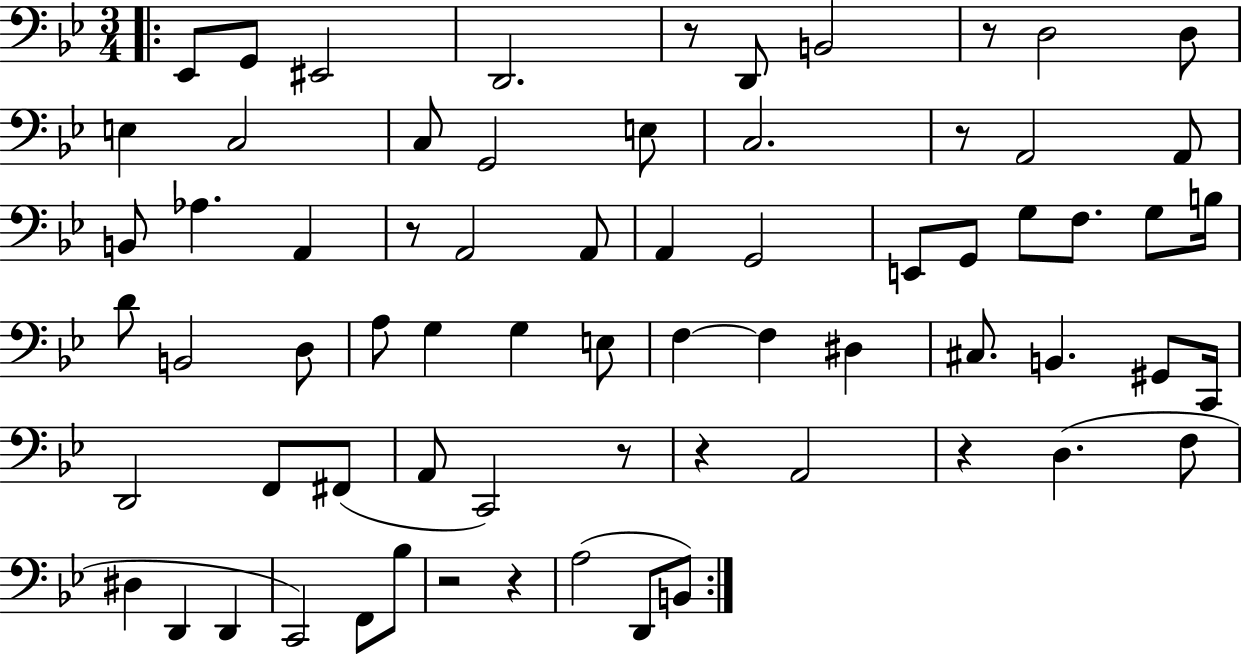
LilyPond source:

{
  \clef bass
  \numericTimeSignature
  \time 3/4
  \key bes \major
  \repeat volta 2 { \bar ".|:" ees,8 g,8 eis,2 | d,2. | r8 d,8 b,2 | r8 d2 d8 | \break e4 c2 | c8 g,2 e8 | c2. | r8 a,2 a,8 | \break b,8 aes4. a,4 | r8 a,2 a,8 | a,4 g,2 | e,8 g,8 g8 f8. g8 b16 | \break d'8 b,2 d8 | a8 g4 g4 e8 | f4~ f4 dis4 | cis8. b,4. gis,8 c,16 | \break d,2 f,8 fis,8( | a,8 c,2) r8 | r4 a,2 | r4 d4.( f8 | \break dis4 d,4 d,4 | c,2) f,8 bes8 | r2 r4 | a2( d,8 b,8) | \break }
}